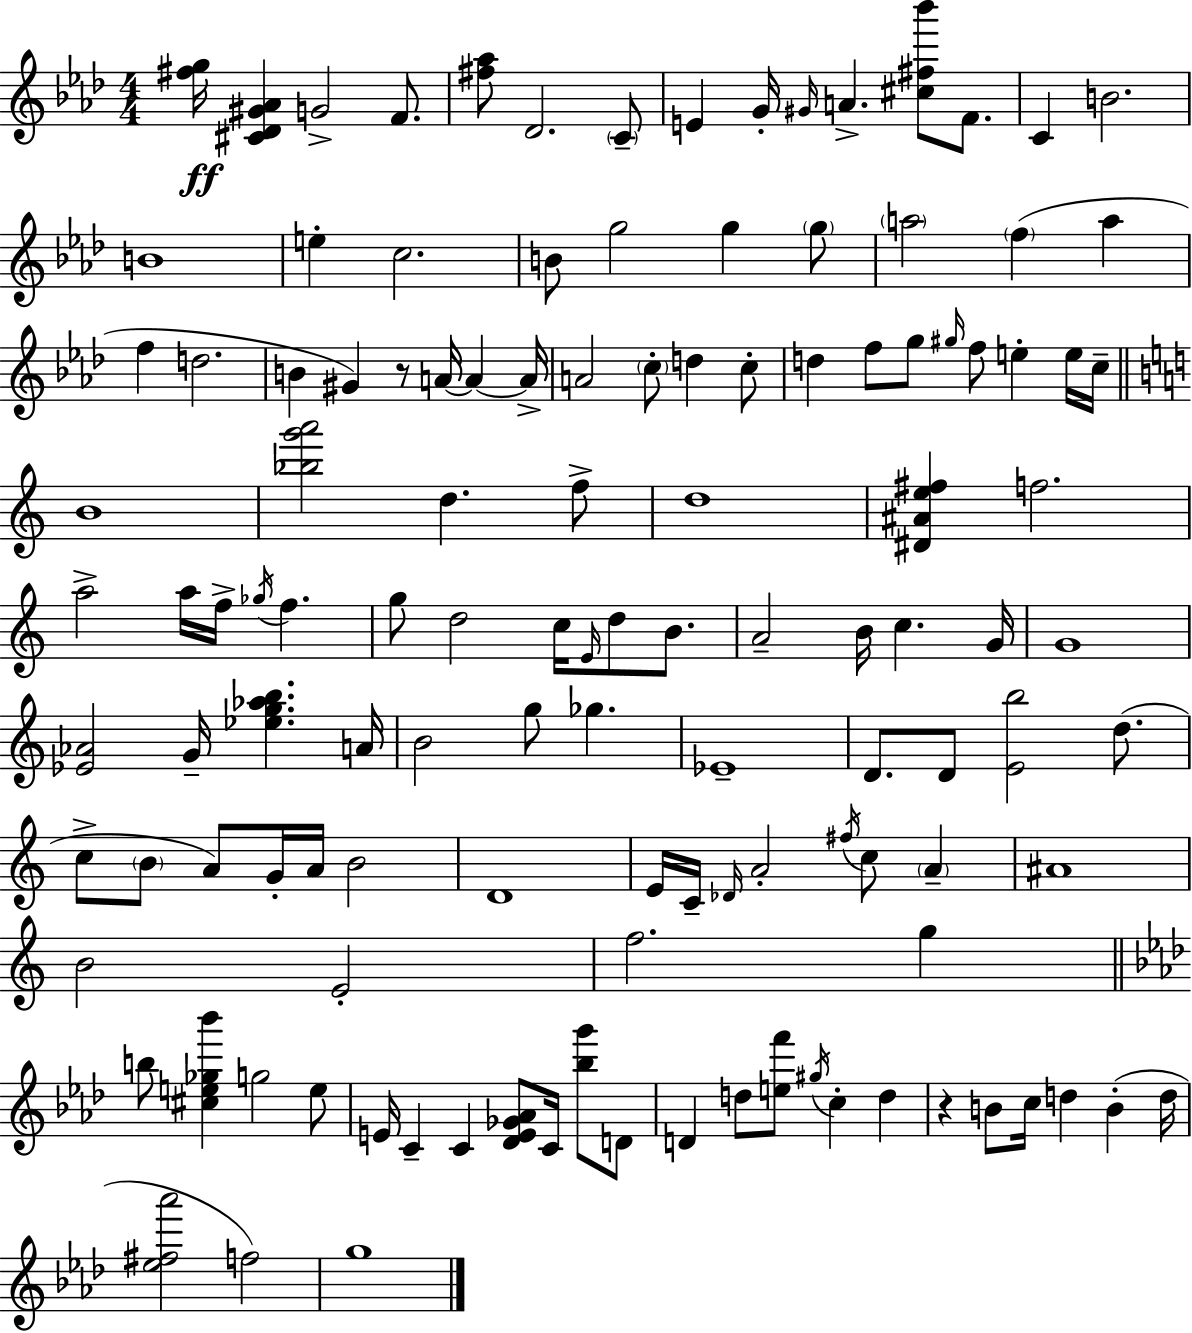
{
  \clef treble
  \numericTimeSignature
  \time 4/4
  \key aes \major
  <fis'' g''>16\ff <cis' des' gis' aes'>4 g'2-> f'8. | <fis'' aes''>8 des'2. \parenthesize c'8-- | e'4 g'16-. \grace { gis'16 } a'4.-> <cis'' fis'' bes'''>8 f'8. | c'4 b'2. | \break b'1 | e''4-. c''2. | b'8 g''2 g''4 \parenthesize g''8 | \parenthesize a''2 \parenthesize f''4( a''4 | \break f''4 d''2. | b'4 gis'4) r8 a'16~ a'4~ a'16-> | a'2 \parenthesize c''8-. d''4 c''8-. | d''4 f''8 g''8 \grace { gis''16 } f''8 e''4-. e''16 c''16-- | \break \bar "||" \break \key c \major b'1 | <bes'' g''' a'''>2 d''4. f''8-> | d''1 | <dis' ais' e'' fis''>4 f''2. | \break a''2-> a''16 f''16-> \acciaccatura { ges''16 } f''4. | g''8 d''2 c''16 \grace { e'16 } d''8 b'8. | a'2-- b'16 c''4. g'16 | g'1 | \break <ees' aes'>2 g'16-- <ees'' g'' aes'' b''>4. a'16 | b'2 g''8 ges''4. | ees'1-- | d'8. d'8 <e' b''>2 d''8.( | \break c''8-> \parenthesize b'8 a'8) g'16-. a'16 b'2 | d'1 | e'16 c'16-- \grace { des'16 } a'2-. \acciaccatura { fis''16 } c''8 \parenthesize a'4-- | ais'1 | \break b'2 e'2-. | f''2. g''4 | \bar "||" \break \key aes \major b''8 <cis'' e'' ges'' bes'''>4 g''2 e''8 | e'16 c'4-- c'4 <des' e' ges' aes'>8 c'16 <bes'' g'''>8 d'8 | d'4 d''8 <e'' f'''>8 \acciaccatura { gis''16 } c''4-. d''4 | r4 b'8 c''16 d''4 b'4-.( d''16 | \break <ees'' fis'' aes'''>2 f''2) | g''1 | \bar "|."
}